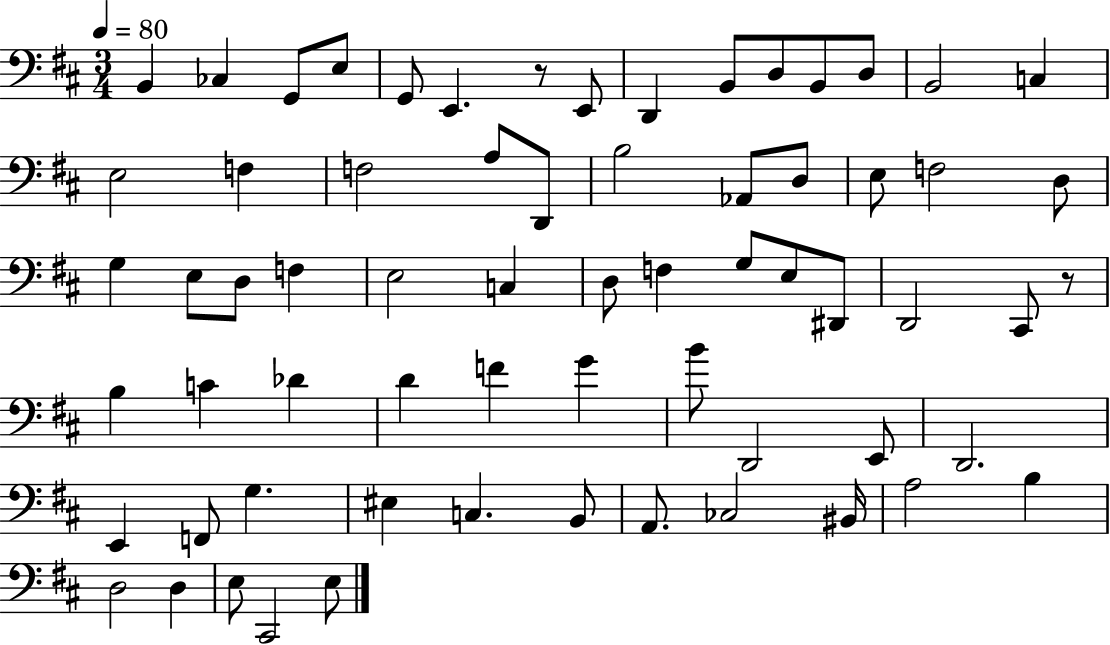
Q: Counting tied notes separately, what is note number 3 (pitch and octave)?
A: G2